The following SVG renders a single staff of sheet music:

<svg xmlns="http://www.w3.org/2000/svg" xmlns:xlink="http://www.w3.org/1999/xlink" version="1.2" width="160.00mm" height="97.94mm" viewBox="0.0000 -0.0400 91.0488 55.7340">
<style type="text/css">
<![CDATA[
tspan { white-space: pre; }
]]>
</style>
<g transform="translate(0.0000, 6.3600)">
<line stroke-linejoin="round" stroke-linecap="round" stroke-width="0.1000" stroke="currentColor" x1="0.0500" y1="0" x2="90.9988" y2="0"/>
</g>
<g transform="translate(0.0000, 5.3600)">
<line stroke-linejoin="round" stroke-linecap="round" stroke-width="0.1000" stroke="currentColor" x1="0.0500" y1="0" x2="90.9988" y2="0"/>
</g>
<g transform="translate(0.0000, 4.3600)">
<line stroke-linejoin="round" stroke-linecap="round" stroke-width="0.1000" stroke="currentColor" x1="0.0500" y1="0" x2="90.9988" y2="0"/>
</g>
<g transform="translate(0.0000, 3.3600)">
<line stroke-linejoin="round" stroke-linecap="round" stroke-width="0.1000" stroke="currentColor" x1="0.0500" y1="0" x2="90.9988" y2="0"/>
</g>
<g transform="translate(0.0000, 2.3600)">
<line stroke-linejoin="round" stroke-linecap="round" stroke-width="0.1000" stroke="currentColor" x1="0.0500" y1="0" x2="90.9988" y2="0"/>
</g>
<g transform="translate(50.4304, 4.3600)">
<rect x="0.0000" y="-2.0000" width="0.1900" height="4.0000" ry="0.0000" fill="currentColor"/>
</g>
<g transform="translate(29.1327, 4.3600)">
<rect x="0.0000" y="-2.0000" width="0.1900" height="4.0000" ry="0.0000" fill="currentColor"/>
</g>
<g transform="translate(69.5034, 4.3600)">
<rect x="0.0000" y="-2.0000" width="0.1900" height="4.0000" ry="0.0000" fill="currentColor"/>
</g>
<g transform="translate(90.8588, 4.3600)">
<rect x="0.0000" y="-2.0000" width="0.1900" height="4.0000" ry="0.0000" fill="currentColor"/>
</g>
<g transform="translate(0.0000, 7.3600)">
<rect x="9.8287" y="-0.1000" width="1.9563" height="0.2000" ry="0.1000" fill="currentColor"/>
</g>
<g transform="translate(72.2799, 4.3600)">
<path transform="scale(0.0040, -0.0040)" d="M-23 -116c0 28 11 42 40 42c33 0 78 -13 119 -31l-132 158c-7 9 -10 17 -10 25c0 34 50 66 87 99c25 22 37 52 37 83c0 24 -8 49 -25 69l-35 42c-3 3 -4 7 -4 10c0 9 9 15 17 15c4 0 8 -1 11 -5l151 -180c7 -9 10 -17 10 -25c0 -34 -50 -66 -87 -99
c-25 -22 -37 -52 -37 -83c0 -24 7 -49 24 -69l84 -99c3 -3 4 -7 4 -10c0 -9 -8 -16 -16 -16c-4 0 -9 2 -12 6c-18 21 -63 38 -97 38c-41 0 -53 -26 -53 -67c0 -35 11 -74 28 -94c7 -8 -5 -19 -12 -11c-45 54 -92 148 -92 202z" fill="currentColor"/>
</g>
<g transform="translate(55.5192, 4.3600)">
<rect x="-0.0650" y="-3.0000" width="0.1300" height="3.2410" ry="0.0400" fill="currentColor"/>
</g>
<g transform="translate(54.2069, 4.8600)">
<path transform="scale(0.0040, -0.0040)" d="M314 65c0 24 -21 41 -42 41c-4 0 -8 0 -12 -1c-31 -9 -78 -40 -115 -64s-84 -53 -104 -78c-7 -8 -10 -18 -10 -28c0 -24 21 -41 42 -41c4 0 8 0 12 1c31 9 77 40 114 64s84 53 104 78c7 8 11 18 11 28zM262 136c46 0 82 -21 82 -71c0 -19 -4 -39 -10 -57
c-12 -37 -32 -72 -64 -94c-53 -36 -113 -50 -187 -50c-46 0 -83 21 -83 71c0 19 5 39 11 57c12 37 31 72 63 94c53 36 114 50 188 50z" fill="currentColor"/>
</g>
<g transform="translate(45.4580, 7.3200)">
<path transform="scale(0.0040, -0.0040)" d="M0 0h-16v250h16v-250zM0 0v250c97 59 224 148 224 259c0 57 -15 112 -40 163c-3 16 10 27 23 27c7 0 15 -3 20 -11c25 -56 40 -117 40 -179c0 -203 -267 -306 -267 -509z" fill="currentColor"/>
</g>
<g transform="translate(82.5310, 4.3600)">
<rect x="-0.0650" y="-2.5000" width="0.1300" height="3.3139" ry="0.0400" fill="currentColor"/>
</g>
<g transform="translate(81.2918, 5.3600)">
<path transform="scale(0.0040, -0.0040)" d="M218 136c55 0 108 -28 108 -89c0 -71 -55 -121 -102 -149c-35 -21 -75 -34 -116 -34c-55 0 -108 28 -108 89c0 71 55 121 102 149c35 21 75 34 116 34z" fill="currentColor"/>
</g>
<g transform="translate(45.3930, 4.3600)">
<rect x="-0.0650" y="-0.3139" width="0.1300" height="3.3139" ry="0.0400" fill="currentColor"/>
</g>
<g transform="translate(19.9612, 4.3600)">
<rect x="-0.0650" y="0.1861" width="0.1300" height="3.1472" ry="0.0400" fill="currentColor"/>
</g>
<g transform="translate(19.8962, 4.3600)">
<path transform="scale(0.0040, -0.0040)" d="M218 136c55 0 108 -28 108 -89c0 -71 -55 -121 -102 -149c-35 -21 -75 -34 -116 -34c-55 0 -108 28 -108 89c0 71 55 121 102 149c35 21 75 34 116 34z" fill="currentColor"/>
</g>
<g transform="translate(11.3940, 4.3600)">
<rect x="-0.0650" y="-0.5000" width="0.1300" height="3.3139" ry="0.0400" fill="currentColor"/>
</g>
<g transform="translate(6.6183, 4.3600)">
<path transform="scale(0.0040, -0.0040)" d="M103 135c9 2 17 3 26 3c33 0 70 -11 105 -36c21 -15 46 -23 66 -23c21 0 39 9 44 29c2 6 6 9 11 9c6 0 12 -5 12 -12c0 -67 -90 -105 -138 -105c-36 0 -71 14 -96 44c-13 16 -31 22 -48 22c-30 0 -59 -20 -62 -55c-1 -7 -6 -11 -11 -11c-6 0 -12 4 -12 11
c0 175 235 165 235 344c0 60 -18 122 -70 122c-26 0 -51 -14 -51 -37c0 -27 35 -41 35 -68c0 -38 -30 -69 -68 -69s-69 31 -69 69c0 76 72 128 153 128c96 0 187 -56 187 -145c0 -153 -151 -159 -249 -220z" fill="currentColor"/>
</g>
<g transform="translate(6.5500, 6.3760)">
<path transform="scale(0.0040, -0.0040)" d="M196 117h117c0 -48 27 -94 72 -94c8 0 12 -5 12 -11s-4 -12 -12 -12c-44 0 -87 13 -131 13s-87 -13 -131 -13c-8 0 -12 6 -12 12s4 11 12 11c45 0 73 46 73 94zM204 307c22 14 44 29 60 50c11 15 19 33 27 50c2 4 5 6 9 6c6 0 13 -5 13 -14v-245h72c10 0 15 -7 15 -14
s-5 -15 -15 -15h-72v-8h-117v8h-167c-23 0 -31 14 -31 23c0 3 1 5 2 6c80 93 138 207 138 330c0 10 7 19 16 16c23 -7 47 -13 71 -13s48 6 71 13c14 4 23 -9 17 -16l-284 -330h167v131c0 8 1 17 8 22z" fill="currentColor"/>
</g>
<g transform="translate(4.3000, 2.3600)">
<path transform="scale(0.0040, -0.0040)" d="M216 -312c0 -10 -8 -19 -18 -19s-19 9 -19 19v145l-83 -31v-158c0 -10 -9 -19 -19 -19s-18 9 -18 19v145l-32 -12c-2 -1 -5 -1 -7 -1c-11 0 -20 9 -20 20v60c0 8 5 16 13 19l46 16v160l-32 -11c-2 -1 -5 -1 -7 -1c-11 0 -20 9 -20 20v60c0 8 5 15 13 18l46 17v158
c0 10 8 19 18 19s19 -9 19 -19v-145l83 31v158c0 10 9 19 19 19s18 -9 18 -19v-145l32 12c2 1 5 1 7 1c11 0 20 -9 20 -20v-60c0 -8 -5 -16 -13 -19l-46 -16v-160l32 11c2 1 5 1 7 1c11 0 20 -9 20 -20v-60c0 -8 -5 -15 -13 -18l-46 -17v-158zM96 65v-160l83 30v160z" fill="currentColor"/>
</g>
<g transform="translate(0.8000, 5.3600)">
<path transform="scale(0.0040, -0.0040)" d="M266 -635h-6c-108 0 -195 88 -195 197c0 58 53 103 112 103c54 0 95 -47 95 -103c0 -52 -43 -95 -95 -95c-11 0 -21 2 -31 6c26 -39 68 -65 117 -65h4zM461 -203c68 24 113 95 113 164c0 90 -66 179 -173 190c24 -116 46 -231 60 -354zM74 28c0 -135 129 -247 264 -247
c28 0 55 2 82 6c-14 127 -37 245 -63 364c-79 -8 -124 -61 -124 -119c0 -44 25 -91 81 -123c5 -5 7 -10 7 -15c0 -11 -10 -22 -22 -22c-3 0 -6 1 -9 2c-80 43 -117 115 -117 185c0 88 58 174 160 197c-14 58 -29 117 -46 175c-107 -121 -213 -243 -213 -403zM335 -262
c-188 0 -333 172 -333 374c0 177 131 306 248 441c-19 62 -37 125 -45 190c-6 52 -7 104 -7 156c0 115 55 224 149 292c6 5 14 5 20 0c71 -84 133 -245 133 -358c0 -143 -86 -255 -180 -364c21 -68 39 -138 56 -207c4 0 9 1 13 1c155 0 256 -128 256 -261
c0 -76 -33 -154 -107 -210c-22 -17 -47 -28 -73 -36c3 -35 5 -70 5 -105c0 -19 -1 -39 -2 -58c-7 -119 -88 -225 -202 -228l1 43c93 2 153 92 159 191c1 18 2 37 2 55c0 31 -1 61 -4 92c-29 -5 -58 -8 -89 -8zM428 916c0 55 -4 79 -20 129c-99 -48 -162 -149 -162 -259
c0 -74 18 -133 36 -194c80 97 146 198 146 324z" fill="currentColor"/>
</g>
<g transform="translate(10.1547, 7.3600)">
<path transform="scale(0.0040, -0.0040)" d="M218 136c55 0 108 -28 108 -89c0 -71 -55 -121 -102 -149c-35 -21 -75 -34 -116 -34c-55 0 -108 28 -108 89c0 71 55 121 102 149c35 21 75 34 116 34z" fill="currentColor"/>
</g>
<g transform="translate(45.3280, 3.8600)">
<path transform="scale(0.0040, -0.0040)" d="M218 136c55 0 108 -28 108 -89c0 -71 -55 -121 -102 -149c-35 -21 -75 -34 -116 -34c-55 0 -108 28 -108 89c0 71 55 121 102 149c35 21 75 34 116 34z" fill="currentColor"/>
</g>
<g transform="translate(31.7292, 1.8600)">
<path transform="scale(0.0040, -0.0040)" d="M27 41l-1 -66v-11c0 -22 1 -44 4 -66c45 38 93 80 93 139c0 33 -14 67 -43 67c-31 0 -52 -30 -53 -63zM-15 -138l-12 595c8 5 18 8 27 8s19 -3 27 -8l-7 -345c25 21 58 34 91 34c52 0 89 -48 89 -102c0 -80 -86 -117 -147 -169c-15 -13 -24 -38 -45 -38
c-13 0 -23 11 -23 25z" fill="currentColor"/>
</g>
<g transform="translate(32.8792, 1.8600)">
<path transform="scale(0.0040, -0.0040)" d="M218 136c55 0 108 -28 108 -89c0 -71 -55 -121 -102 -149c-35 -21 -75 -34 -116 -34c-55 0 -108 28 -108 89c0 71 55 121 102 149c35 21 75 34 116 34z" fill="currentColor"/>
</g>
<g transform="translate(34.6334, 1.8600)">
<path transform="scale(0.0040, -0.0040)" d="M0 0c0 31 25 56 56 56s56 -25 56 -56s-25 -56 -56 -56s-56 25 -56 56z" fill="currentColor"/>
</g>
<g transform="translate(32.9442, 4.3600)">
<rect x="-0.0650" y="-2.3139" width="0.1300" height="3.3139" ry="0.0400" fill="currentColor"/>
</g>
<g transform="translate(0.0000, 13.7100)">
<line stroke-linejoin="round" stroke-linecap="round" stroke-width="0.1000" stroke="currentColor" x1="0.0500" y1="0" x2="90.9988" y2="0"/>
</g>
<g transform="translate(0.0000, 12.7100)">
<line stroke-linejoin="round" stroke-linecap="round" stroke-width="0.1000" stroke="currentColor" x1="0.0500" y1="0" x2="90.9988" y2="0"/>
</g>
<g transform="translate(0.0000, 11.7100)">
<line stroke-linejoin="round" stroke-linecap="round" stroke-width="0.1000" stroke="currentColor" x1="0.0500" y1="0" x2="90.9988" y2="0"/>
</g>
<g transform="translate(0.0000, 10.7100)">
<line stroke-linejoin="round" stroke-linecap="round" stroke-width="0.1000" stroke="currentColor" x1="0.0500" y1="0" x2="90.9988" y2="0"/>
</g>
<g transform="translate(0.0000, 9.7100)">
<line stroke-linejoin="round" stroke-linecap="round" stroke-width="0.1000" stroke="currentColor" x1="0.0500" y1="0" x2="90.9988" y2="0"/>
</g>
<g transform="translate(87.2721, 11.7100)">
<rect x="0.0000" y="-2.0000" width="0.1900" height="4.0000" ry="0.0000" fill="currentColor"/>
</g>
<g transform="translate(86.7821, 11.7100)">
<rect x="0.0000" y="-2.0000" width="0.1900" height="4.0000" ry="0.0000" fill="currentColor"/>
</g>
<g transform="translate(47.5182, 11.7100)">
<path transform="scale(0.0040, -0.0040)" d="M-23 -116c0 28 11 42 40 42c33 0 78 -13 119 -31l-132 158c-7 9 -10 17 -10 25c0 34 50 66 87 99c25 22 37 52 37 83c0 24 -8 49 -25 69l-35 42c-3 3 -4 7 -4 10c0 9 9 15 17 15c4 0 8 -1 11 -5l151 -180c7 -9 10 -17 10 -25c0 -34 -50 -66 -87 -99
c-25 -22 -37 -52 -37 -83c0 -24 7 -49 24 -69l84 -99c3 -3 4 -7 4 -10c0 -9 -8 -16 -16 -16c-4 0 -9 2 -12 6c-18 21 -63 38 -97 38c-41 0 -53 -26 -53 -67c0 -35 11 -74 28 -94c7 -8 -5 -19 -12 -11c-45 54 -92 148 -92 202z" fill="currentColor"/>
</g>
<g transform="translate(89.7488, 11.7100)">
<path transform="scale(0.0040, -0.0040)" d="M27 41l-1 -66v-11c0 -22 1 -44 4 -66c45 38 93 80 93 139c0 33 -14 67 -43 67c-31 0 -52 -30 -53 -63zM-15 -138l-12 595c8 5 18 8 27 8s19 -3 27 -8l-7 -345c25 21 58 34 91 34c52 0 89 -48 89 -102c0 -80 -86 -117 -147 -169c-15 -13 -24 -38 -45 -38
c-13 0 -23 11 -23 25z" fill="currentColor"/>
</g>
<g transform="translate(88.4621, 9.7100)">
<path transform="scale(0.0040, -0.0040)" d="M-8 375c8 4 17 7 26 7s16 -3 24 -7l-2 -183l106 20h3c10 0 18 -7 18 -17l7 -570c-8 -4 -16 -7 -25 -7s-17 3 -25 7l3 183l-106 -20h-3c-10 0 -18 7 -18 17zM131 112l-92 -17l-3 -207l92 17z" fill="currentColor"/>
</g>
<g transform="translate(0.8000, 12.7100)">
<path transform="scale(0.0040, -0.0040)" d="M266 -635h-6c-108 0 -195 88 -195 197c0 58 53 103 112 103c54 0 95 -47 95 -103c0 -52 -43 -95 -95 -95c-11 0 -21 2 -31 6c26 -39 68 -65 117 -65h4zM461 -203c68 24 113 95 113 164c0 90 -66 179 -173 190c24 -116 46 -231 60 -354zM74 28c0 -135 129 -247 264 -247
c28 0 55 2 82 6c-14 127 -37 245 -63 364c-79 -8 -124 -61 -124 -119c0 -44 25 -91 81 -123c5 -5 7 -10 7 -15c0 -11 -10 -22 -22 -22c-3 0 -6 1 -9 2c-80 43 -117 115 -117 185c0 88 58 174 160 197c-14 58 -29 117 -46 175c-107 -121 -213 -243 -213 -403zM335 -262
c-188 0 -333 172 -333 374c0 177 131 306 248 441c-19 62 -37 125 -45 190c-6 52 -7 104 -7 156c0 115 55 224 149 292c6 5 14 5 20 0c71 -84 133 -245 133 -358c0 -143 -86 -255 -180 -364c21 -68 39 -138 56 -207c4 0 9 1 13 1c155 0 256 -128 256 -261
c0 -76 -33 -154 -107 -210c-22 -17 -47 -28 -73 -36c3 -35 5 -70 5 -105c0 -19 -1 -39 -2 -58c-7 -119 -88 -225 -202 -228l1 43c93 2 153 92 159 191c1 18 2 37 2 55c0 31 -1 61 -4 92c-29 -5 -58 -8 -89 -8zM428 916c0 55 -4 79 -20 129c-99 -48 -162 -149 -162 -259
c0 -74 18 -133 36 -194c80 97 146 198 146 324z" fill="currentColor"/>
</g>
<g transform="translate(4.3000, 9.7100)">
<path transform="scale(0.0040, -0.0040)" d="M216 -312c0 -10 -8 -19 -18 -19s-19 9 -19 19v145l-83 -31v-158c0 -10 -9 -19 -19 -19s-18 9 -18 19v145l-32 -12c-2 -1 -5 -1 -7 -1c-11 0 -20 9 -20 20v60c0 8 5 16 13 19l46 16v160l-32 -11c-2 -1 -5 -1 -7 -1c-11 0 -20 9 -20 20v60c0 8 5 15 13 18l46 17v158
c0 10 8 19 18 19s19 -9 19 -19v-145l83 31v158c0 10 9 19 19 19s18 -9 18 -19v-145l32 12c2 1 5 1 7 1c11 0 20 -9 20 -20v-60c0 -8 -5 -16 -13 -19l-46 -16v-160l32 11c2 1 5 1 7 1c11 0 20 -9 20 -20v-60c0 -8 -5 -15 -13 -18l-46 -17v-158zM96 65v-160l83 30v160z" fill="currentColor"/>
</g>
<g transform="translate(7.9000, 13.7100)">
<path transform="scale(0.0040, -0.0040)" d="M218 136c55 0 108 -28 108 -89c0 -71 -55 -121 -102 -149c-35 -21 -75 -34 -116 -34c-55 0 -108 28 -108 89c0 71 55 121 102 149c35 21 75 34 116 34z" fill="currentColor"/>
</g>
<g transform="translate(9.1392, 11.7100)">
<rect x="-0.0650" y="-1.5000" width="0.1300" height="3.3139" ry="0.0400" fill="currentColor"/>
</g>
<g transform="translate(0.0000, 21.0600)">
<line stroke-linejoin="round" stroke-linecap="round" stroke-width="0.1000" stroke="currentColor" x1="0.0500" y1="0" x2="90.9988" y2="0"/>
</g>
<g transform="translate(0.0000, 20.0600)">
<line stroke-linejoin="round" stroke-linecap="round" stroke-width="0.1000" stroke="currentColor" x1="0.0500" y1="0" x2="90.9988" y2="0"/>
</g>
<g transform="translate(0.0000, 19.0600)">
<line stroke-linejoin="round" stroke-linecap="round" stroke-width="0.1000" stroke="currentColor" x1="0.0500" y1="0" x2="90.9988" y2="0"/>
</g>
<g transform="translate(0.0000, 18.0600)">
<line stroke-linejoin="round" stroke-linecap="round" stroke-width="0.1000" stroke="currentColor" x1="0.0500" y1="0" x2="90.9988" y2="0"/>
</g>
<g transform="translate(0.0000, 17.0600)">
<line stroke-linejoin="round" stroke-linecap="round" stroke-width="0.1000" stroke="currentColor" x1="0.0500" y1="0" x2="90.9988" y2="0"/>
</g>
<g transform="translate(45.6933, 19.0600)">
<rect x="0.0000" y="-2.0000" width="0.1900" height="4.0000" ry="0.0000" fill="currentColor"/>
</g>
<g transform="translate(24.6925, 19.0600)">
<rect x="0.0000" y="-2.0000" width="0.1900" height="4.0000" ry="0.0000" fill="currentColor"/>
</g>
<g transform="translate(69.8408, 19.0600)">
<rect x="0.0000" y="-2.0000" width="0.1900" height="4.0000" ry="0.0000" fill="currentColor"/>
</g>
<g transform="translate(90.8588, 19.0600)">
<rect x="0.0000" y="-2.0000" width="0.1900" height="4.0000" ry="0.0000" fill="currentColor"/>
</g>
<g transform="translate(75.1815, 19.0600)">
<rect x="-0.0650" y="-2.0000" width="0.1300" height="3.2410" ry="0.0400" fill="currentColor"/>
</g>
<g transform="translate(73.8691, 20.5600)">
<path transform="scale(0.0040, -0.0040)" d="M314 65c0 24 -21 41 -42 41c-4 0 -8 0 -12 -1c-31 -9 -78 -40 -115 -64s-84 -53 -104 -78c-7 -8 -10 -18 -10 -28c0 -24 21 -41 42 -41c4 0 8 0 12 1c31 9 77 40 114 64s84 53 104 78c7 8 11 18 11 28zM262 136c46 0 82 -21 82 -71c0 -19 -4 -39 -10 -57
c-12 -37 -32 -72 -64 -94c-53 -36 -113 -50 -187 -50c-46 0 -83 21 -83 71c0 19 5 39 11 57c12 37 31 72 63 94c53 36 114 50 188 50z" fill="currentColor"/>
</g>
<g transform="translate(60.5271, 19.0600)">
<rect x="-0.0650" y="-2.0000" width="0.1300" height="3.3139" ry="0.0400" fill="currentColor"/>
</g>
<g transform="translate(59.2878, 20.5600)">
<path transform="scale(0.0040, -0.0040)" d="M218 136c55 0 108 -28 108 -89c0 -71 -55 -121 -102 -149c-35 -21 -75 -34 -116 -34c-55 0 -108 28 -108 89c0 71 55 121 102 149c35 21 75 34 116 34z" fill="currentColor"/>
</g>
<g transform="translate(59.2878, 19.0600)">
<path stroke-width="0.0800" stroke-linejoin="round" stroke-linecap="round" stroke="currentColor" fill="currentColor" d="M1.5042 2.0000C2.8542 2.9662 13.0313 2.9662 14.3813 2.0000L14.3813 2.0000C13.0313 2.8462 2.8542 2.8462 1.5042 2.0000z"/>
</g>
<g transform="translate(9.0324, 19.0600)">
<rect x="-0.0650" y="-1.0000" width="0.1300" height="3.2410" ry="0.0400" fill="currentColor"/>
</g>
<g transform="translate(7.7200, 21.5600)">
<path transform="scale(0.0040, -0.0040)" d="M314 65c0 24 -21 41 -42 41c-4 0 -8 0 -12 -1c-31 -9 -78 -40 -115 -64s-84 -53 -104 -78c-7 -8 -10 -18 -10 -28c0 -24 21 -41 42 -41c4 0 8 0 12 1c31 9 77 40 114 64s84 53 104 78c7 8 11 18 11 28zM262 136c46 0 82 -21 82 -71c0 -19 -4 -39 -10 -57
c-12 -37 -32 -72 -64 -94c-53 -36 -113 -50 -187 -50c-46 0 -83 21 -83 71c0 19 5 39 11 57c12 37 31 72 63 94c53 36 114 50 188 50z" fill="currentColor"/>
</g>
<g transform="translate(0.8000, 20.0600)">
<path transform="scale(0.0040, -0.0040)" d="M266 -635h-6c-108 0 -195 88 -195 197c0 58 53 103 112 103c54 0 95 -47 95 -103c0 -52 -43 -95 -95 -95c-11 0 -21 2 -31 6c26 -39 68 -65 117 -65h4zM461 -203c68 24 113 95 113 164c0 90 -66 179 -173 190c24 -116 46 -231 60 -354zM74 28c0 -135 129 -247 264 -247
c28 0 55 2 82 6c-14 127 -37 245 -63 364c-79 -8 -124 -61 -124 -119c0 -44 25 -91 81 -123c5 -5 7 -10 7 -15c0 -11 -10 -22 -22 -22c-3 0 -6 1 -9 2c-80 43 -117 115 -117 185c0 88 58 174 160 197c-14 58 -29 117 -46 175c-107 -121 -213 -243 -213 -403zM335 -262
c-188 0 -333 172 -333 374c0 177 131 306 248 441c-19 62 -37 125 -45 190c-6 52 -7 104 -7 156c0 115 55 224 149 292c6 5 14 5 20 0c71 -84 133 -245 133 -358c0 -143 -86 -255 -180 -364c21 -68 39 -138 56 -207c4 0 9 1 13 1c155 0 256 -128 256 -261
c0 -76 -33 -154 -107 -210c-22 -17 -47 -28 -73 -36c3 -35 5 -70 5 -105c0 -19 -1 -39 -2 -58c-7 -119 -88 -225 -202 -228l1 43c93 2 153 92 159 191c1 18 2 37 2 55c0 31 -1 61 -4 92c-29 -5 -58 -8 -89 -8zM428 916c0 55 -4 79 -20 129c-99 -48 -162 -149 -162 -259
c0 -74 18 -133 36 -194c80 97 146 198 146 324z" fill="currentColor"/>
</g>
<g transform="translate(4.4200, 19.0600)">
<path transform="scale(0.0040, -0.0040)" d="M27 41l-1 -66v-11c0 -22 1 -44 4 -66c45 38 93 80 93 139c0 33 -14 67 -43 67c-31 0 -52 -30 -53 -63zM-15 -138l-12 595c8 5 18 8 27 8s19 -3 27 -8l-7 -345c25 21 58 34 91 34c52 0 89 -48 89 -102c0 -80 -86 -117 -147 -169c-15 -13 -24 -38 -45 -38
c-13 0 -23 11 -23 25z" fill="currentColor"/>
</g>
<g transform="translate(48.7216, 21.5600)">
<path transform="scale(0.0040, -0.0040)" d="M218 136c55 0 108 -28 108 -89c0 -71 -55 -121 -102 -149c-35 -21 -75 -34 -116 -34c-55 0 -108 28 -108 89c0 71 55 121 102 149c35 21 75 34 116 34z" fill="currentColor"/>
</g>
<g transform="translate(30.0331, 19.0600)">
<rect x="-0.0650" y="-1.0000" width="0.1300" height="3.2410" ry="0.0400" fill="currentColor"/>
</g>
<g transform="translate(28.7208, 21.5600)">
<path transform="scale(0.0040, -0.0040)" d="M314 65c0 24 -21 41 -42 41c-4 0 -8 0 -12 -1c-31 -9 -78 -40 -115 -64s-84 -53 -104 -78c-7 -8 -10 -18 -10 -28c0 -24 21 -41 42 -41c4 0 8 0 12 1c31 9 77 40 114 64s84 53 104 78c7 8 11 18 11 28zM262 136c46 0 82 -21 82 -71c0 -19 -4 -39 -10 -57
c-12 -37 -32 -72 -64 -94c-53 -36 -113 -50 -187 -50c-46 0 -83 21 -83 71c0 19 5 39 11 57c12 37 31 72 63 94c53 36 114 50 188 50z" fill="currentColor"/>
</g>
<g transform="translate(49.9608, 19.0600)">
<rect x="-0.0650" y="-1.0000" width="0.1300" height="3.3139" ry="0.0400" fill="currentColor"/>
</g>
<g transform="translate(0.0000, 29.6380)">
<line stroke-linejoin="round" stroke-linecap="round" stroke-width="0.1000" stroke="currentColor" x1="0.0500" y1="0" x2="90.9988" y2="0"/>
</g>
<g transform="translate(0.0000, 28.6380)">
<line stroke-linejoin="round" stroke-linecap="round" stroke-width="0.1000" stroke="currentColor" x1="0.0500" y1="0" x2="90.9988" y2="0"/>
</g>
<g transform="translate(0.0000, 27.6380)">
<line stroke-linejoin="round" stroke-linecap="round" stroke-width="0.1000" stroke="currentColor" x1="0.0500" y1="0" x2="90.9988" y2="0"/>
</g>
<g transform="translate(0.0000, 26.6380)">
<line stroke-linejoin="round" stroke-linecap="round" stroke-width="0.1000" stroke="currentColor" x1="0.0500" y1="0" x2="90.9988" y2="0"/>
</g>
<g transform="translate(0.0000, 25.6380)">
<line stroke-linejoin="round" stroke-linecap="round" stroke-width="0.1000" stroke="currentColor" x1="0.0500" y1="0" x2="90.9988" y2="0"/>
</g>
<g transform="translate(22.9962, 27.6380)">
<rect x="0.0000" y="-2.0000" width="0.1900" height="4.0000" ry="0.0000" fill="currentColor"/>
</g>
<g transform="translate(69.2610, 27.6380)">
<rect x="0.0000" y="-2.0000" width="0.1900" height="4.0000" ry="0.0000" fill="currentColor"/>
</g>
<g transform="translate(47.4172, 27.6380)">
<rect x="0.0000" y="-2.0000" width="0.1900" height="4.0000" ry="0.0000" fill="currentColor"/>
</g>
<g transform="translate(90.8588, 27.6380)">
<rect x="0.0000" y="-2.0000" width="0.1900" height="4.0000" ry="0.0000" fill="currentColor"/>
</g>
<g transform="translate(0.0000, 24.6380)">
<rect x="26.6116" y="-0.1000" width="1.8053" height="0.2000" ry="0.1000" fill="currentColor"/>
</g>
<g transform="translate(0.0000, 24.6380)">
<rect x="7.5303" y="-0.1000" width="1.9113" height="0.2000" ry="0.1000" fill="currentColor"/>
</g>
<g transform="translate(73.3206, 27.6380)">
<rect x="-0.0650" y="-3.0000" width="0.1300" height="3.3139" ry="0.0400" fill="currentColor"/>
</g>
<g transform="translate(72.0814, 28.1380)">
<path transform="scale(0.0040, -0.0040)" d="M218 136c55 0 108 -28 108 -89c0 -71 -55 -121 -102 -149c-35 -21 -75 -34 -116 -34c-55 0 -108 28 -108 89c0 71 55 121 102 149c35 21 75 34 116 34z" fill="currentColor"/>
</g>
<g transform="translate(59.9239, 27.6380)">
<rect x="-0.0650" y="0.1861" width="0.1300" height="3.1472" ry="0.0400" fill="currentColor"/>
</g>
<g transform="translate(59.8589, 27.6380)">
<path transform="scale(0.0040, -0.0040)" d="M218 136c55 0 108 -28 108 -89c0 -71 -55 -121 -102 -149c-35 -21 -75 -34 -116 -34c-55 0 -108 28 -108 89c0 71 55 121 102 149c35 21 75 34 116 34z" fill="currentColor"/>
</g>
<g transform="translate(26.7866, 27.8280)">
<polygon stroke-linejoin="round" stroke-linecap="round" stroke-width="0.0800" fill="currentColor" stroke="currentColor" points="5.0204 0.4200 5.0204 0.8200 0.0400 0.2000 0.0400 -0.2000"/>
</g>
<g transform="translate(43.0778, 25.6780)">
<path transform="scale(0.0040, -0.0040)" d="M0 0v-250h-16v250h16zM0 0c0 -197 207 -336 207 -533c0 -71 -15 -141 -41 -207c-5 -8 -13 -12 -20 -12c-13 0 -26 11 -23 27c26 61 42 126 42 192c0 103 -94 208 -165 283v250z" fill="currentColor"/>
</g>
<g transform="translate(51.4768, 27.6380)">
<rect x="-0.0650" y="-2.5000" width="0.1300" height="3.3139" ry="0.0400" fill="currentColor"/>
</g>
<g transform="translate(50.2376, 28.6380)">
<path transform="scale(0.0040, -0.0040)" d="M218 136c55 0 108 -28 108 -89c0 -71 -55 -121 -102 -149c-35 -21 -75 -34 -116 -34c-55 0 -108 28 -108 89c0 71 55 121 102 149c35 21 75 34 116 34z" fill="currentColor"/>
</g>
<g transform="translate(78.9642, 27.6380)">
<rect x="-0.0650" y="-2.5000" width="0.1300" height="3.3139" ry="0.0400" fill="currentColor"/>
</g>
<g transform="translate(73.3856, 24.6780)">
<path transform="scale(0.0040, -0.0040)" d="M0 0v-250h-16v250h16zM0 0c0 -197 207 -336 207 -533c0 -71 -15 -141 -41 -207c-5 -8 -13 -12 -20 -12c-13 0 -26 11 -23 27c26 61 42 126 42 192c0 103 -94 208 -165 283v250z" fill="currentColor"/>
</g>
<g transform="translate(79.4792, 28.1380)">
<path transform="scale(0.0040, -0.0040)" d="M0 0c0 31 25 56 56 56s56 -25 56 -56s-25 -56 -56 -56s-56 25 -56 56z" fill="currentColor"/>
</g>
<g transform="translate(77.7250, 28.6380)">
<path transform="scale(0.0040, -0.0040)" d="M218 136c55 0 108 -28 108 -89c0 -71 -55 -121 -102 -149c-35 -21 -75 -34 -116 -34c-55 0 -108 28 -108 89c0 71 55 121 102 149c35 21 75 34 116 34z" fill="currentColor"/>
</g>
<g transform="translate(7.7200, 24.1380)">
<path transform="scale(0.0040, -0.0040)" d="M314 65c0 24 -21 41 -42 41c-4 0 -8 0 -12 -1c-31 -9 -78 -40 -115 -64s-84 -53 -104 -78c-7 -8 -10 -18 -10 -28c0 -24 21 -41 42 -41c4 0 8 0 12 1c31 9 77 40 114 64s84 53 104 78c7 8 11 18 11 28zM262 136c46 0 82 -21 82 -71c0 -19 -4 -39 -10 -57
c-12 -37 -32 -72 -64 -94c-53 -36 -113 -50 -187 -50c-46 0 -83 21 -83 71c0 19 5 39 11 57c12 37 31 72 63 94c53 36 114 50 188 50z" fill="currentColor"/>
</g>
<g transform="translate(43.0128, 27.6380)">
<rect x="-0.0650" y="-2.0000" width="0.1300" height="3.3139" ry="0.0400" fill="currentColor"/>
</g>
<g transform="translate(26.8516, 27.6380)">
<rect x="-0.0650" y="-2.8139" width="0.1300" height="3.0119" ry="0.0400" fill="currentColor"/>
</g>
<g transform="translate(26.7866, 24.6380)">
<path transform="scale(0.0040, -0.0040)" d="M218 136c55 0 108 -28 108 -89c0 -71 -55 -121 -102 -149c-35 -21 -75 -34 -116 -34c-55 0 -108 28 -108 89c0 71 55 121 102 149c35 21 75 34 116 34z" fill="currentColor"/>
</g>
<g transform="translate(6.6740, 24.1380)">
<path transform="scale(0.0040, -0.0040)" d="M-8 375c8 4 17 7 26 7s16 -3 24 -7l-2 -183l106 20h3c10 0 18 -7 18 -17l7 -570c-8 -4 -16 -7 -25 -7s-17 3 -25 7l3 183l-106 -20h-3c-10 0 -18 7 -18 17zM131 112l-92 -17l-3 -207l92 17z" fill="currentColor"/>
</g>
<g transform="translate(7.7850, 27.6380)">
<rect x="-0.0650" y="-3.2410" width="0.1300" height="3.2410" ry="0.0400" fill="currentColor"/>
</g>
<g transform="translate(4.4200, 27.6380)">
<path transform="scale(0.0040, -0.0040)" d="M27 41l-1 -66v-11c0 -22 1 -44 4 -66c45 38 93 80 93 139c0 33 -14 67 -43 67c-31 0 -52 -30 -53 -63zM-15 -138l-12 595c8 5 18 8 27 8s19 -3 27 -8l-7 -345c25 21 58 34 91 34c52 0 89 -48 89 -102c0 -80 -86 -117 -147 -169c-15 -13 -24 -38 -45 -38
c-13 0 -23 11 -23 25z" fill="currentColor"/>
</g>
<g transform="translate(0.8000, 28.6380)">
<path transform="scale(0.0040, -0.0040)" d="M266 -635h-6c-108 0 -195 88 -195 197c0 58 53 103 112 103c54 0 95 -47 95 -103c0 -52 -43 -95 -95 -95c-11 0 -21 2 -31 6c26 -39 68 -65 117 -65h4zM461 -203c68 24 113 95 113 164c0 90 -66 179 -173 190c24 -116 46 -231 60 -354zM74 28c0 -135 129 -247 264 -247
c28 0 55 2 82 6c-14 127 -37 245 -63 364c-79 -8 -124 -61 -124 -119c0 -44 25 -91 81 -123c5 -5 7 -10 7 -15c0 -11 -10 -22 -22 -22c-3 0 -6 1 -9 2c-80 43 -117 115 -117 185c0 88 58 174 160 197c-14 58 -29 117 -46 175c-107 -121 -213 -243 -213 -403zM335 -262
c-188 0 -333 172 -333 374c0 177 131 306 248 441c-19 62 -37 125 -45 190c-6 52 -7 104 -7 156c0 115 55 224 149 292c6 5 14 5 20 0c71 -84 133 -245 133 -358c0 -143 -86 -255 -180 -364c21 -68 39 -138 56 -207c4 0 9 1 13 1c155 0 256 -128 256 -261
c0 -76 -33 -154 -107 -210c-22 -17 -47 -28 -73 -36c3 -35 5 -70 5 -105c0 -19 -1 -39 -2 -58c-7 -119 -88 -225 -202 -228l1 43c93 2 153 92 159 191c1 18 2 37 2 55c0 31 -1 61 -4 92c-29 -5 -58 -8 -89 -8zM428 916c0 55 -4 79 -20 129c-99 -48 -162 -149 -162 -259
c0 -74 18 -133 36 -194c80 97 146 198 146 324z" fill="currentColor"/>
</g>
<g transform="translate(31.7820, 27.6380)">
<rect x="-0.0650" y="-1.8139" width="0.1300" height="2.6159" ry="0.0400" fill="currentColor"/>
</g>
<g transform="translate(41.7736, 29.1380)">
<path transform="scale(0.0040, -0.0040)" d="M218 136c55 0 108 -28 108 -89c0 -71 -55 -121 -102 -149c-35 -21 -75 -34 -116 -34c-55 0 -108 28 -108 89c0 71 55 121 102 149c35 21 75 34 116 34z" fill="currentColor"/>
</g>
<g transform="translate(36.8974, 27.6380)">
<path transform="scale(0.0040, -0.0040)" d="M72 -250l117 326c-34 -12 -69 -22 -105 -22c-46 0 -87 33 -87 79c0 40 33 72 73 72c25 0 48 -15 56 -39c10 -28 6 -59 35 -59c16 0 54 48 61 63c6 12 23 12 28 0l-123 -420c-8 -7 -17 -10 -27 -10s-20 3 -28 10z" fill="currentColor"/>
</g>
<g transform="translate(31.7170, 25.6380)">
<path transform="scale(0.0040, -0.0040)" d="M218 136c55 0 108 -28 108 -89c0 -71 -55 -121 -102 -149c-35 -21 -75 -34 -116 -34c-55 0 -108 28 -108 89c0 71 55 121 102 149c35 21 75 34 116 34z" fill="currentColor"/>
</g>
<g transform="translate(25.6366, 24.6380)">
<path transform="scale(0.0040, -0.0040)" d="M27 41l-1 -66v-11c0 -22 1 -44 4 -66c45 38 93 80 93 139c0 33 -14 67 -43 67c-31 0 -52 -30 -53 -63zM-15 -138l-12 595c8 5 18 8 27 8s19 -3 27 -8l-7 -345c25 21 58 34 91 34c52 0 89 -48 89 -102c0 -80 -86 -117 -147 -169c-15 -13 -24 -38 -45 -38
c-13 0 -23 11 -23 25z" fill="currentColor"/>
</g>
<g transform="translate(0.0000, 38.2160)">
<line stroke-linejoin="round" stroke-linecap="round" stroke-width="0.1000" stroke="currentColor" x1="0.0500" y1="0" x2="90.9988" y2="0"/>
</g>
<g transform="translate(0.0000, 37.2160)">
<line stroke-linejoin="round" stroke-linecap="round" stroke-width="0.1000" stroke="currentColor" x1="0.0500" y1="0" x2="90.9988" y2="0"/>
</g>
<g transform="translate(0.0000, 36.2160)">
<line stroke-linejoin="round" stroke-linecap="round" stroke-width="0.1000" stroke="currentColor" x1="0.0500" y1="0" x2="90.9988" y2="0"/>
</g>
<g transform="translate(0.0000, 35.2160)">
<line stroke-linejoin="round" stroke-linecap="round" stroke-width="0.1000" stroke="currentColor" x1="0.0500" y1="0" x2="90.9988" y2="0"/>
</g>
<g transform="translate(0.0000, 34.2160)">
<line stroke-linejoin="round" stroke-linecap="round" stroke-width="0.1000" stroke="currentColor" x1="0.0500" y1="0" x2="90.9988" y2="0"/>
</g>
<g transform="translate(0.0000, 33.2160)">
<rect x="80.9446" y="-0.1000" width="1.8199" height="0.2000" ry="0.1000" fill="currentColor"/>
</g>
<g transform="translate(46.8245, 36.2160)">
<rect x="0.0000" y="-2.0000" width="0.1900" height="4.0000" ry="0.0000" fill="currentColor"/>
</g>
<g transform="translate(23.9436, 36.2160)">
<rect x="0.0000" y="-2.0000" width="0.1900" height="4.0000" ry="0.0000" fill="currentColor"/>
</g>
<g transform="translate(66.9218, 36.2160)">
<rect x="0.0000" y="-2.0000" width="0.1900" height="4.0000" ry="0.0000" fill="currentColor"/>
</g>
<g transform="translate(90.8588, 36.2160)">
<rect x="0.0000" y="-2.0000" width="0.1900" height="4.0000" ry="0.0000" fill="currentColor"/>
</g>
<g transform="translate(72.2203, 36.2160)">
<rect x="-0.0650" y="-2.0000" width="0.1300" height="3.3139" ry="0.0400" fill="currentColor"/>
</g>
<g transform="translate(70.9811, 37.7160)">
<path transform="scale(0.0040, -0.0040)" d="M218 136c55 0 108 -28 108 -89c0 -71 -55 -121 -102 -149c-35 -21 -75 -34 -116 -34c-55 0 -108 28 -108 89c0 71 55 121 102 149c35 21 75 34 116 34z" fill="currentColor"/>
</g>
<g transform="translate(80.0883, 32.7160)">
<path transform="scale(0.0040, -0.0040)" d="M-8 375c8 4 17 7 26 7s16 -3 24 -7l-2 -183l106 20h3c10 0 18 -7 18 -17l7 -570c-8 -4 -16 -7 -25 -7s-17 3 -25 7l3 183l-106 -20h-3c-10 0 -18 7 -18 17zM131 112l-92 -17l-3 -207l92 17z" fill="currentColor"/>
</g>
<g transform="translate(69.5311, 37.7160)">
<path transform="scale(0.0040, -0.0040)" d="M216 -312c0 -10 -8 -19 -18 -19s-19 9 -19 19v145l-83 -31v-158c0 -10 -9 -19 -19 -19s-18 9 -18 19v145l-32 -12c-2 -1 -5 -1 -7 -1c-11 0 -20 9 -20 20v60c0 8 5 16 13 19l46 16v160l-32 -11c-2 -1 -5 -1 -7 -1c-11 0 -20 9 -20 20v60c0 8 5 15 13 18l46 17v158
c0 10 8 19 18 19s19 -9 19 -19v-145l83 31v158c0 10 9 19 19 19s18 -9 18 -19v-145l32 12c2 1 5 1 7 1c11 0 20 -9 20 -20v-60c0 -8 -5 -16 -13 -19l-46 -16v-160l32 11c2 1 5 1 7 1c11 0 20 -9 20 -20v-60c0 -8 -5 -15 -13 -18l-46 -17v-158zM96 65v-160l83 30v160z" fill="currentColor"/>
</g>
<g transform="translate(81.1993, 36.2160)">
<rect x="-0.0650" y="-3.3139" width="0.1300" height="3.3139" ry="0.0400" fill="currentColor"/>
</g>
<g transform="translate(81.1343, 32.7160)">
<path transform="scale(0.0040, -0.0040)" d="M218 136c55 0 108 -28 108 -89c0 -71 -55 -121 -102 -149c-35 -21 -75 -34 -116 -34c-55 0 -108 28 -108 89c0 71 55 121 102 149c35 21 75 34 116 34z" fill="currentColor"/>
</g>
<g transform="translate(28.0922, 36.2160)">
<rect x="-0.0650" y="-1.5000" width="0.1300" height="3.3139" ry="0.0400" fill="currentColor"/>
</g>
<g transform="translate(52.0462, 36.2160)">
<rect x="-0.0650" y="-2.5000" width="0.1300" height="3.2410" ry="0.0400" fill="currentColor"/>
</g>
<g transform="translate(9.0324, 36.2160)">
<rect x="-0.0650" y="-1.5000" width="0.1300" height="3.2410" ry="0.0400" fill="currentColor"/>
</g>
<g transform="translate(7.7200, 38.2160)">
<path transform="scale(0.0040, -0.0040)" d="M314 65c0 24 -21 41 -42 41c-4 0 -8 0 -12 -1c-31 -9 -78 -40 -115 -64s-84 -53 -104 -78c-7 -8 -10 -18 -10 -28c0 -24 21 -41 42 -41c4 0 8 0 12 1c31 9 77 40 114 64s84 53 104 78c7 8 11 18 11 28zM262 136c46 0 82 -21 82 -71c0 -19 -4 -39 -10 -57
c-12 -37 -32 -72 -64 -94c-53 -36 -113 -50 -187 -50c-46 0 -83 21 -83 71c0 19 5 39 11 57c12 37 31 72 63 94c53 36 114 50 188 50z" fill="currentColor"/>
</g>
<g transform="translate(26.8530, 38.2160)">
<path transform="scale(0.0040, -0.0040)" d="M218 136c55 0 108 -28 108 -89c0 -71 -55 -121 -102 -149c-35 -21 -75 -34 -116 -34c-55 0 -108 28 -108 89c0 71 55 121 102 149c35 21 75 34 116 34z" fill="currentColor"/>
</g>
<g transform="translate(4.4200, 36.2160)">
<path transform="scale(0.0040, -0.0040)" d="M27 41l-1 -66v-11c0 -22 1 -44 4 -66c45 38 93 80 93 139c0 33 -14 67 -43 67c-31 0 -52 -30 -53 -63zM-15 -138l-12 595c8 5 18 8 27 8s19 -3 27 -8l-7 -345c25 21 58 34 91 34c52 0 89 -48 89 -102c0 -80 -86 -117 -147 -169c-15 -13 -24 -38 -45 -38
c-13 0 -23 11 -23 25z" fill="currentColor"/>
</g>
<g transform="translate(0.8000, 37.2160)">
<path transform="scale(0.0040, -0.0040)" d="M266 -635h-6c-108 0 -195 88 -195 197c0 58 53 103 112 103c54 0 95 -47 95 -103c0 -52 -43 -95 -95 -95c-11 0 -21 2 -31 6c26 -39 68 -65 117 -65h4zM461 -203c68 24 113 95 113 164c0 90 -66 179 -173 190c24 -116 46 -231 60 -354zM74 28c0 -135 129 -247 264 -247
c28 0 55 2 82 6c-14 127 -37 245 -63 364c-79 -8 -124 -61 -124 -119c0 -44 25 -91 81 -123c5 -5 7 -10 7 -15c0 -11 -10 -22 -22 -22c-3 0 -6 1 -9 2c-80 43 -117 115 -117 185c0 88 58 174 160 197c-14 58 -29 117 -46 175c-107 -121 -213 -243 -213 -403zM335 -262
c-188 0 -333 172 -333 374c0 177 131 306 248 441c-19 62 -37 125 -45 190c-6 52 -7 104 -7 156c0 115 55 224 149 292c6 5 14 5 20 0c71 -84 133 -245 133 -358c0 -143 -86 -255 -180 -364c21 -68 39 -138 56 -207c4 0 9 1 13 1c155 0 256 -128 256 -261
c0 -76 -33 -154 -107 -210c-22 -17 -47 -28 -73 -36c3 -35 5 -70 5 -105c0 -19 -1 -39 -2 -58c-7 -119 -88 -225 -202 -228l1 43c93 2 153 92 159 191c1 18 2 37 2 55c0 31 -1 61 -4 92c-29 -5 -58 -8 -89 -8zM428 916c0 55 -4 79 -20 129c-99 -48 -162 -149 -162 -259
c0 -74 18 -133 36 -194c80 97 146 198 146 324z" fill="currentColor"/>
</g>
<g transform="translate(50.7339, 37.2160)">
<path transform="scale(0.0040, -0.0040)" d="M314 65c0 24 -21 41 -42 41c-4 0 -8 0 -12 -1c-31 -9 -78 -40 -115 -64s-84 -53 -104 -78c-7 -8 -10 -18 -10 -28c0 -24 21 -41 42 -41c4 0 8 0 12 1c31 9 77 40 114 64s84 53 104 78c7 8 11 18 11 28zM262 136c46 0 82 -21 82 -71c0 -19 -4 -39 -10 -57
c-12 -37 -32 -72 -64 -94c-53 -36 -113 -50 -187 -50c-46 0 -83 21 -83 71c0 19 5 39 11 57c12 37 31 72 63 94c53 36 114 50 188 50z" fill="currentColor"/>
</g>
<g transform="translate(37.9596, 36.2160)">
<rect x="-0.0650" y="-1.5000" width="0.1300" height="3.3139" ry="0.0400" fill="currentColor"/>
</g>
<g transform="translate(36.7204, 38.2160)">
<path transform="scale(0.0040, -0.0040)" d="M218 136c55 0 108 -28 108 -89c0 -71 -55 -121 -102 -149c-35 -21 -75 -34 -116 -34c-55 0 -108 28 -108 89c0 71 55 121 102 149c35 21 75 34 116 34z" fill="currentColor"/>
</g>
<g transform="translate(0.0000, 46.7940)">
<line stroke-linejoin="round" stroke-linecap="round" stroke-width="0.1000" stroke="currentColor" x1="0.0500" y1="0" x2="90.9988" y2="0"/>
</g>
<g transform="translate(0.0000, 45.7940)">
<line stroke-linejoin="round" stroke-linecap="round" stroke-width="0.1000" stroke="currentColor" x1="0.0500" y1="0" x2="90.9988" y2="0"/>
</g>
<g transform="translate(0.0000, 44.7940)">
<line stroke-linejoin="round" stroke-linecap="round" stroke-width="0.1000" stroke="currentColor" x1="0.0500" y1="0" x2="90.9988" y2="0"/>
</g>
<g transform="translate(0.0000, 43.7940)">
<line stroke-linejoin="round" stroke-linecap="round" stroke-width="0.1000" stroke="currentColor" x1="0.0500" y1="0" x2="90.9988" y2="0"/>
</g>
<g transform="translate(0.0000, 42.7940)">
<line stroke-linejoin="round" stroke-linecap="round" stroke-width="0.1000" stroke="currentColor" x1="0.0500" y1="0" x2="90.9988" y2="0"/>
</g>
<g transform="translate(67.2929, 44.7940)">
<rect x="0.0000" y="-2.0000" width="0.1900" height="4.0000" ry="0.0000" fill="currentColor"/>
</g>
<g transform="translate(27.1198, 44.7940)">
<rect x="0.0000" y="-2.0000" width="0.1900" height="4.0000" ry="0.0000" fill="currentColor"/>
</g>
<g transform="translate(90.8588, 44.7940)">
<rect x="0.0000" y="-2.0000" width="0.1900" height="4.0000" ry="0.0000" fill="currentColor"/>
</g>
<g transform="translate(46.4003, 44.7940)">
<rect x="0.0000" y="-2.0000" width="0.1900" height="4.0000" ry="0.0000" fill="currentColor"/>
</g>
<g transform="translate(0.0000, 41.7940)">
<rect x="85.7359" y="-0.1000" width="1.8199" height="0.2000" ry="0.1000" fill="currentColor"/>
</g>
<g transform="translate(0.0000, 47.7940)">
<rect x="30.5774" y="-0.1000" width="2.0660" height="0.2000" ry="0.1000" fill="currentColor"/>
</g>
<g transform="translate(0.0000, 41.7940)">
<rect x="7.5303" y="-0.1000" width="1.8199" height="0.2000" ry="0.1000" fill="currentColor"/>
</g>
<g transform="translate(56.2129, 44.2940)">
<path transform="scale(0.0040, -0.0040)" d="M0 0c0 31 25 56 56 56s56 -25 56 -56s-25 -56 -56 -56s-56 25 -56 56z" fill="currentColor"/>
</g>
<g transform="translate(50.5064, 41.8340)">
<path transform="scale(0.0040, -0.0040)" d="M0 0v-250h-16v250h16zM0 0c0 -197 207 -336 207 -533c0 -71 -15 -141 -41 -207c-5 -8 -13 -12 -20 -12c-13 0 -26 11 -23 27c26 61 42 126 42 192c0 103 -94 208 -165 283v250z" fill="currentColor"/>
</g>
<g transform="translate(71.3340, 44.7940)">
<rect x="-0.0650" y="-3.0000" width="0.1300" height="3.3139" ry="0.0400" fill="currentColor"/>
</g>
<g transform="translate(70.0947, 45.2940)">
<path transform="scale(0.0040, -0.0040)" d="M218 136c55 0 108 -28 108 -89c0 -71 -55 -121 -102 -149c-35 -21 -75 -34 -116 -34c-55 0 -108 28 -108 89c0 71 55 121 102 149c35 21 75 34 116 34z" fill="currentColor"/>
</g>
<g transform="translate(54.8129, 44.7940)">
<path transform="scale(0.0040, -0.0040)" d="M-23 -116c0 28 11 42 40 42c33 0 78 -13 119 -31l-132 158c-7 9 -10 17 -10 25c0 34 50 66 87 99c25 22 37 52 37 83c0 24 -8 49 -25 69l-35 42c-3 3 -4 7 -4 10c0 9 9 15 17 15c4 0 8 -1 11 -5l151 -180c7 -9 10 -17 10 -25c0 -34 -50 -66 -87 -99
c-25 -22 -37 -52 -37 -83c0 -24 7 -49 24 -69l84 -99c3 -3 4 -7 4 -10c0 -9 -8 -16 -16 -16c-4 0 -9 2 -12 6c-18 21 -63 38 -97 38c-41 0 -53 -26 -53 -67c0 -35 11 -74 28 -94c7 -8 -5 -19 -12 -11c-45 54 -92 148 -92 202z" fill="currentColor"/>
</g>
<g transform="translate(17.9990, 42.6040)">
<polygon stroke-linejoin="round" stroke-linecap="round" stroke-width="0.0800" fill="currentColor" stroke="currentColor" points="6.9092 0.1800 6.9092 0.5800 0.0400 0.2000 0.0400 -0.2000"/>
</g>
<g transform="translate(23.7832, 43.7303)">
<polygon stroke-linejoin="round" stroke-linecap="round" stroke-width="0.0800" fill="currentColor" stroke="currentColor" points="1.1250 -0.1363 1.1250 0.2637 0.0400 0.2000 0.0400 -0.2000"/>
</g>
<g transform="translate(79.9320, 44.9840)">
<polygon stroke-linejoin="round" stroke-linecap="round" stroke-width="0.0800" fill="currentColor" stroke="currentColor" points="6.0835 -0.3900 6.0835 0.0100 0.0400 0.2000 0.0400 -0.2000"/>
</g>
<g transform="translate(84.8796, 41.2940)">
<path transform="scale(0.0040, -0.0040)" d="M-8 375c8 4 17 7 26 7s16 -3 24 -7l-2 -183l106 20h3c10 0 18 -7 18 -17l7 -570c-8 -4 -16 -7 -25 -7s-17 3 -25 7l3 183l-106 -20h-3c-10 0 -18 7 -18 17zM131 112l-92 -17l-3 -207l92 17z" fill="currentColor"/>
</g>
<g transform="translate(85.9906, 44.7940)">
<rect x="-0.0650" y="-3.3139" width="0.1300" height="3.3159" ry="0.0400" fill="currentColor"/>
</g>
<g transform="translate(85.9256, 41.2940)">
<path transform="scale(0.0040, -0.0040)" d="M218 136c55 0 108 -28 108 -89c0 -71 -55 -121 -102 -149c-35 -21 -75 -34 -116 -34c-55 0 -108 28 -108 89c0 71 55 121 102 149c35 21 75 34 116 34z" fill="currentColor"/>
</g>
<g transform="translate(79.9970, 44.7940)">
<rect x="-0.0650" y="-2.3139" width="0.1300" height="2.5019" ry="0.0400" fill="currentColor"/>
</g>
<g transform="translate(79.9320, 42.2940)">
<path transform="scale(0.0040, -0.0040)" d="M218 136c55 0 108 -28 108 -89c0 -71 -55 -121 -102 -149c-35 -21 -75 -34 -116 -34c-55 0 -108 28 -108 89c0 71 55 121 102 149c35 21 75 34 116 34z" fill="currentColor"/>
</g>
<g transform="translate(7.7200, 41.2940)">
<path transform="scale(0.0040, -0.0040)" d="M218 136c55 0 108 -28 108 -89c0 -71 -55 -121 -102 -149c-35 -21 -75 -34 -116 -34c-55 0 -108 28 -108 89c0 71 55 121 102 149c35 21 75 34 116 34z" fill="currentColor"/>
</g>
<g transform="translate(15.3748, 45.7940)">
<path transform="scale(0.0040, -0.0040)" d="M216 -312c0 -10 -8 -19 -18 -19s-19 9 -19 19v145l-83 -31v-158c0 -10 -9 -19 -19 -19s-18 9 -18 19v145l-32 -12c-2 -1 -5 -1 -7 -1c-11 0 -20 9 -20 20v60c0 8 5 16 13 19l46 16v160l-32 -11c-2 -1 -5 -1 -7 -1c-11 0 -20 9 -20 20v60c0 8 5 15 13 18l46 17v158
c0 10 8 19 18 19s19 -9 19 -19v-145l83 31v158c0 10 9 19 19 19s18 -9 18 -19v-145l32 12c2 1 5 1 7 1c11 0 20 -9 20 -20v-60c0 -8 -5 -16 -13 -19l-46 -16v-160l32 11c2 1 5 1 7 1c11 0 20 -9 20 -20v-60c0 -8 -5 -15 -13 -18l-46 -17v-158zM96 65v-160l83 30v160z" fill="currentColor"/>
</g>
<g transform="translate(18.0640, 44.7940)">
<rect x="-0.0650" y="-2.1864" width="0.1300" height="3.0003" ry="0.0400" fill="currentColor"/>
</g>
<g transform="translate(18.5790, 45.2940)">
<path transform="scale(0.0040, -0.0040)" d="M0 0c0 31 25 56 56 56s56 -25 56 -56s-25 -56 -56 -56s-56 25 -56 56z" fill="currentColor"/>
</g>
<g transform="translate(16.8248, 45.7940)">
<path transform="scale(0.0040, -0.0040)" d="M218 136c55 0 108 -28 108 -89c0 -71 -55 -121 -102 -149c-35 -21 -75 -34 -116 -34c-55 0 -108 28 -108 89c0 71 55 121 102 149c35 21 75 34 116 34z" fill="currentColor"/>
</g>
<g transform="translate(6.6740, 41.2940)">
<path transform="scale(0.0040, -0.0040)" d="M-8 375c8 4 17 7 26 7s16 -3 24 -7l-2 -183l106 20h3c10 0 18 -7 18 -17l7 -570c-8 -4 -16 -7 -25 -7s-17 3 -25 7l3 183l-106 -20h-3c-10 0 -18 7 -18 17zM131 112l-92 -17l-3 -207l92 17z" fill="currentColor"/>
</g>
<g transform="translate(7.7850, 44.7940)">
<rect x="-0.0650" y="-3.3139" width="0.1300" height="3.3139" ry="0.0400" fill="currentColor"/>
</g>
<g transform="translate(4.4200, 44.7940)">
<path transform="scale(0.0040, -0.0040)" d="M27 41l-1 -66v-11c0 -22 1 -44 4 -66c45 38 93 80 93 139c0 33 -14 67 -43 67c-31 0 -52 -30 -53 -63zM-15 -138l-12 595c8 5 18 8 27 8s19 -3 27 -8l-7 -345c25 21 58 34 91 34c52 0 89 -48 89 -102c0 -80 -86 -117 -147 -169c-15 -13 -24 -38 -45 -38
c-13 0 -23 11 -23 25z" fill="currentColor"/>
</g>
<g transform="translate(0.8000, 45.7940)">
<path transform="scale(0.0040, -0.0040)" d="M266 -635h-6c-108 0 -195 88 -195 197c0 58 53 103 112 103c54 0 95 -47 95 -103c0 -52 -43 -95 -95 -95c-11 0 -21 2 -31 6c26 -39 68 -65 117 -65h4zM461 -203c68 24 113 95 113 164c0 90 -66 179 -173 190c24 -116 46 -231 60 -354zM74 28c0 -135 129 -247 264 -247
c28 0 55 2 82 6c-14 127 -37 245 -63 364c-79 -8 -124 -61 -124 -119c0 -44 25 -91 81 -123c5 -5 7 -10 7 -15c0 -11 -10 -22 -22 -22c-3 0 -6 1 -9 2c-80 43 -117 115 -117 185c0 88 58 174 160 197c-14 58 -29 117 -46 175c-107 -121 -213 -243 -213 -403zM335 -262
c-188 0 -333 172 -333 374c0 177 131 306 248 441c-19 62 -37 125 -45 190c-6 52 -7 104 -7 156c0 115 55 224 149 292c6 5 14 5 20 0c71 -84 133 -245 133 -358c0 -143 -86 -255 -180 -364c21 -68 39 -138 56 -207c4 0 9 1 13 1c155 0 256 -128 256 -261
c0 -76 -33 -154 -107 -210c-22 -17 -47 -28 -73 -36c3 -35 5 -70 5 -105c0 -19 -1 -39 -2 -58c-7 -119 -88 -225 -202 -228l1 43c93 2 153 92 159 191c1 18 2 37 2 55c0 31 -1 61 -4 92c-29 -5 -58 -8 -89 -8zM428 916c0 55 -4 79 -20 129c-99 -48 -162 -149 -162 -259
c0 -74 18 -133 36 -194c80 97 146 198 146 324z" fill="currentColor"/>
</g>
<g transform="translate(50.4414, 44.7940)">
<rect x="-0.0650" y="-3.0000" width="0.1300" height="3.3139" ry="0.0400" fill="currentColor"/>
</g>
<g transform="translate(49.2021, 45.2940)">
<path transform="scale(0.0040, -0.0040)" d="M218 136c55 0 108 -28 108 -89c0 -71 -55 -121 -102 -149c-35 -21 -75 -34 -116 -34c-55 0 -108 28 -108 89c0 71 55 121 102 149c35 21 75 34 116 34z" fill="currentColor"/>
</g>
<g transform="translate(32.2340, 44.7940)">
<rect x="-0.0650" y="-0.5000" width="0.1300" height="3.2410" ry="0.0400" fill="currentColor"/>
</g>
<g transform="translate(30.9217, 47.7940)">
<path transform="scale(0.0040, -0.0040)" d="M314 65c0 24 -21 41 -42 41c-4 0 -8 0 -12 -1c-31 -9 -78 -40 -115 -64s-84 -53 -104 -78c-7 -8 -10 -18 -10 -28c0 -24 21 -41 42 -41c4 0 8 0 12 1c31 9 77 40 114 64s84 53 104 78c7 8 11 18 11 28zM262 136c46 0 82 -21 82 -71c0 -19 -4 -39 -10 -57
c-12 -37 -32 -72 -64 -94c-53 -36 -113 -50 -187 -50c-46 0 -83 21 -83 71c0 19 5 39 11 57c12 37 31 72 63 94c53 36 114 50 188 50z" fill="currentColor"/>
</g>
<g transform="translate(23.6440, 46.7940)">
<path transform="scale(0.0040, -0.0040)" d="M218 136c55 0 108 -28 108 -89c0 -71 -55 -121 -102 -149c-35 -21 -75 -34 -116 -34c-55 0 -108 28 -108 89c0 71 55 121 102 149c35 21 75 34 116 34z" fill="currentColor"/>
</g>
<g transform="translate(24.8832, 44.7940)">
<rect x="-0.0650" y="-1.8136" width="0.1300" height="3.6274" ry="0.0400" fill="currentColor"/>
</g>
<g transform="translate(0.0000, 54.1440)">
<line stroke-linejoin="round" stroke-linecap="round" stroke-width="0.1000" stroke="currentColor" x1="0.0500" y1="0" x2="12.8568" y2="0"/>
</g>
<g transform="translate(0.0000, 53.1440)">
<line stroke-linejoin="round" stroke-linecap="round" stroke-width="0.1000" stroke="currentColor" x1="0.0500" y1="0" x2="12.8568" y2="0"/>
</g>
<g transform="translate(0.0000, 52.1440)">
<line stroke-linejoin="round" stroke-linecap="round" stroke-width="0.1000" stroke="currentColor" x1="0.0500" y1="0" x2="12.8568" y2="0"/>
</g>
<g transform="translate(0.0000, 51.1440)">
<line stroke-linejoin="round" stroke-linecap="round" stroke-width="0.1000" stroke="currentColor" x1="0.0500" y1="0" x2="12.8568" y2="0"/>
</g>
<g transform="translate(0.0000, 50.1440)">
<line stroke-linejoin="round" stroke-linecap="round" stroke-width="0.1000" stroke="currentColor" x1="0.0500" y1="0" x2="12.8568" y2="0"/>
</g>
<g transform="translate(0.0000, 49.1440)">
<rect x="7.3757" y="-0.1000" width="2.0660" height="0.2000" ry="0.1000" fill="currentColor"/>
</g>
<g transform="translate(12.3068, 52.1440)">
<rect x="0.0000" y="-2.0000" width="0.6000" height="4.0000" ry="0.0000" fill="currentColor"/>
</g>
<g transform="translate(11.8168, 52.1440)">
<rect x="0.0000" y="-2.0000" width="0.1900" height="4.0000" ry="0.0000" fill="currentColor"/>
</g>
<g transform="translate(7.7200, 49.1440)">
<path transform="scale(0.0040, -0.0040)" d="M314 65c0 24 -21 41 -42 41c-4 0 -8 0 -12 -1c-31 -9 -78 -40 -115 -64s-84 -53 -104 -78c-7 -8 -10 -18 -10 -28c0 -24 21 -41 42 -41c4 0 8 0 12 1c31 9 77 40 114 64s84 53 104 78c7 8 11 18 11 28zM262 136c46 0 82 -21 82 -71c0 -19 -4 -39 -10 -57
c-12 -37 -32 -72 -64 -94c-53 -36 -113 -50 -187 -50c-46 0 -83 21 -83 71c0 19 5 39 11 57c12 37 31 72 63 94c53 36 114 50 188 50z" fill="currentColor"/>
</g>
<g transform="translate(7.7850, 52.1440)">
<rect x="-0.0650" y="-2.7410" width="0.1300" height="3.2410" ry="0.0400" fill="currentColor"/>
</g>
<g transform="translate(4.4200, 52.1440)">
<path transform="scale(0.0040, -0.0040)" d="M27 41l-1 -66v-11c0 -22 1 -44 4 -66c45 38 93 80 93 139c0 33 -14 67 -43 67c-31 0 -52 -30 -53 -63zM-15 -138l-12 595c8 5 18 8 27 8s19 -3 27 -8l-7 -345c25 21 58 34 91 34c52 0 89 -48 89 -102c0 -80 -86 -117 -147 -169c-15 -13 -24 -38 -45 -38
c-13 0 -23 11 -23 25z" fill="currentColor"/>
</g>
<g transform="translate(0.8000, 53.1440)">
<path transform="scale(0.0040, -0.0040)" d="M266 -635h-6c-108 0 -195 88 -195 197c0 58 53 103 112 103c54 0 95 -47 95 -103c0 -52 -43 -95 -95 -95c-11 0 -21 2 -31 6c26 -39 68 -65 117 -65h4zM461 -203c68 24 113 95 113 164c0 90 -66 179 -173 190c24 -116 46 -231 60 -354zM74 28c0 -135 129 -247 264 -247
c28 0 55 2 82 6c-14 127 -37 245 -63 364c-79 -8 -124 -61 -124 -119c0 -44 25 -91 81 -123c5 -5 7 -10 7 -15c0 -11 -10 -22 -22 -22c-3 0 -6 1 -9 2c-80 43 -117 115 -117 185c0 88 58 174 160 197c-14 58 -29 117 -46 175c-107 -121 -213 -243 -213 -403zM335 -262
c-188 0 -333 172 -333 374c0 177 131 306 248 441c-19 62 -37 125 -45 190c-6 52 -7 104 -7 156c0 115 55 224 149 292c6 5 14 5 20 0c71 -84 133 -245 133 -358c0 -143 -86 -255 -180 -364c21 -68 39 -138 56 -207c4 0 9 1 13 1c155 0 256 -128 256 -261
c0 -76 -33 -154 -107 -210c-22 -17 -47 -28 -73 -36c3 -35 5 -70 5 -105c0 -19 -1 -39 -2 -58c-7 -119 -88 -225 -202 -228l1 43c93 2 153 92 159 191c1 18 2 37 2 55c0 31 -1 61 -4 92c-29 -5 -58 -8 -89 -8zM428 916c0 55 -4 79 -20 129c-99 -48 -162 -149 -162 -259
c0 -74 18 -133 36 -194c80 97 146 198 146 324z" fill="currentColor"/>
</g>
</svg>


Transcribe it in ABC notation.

X:1
T:
M:2/4
L:1/8
K:G
C2 B2 | _g3 c | A4 | z2 G2 |
E2 z2 ||
K:F
D4 | D4 | D2 F2- | F4 |
=b4 | _a f z F | G2 B2 | A G3 |
E4 | E2 E2 | G4 | ^F2 =b2 |
=b2 ^G3/2 E/2 | C4 | A z3 | A2 g =b |
a4 |]